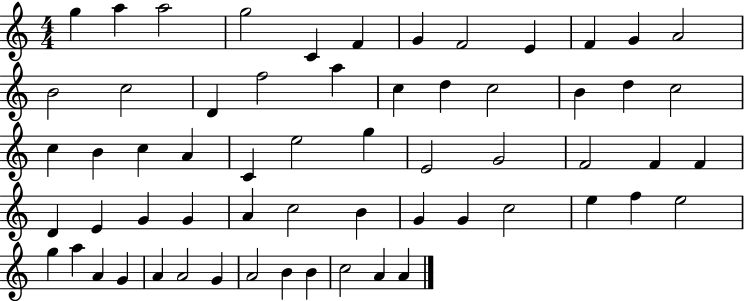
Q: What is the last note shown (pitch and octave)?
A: A4